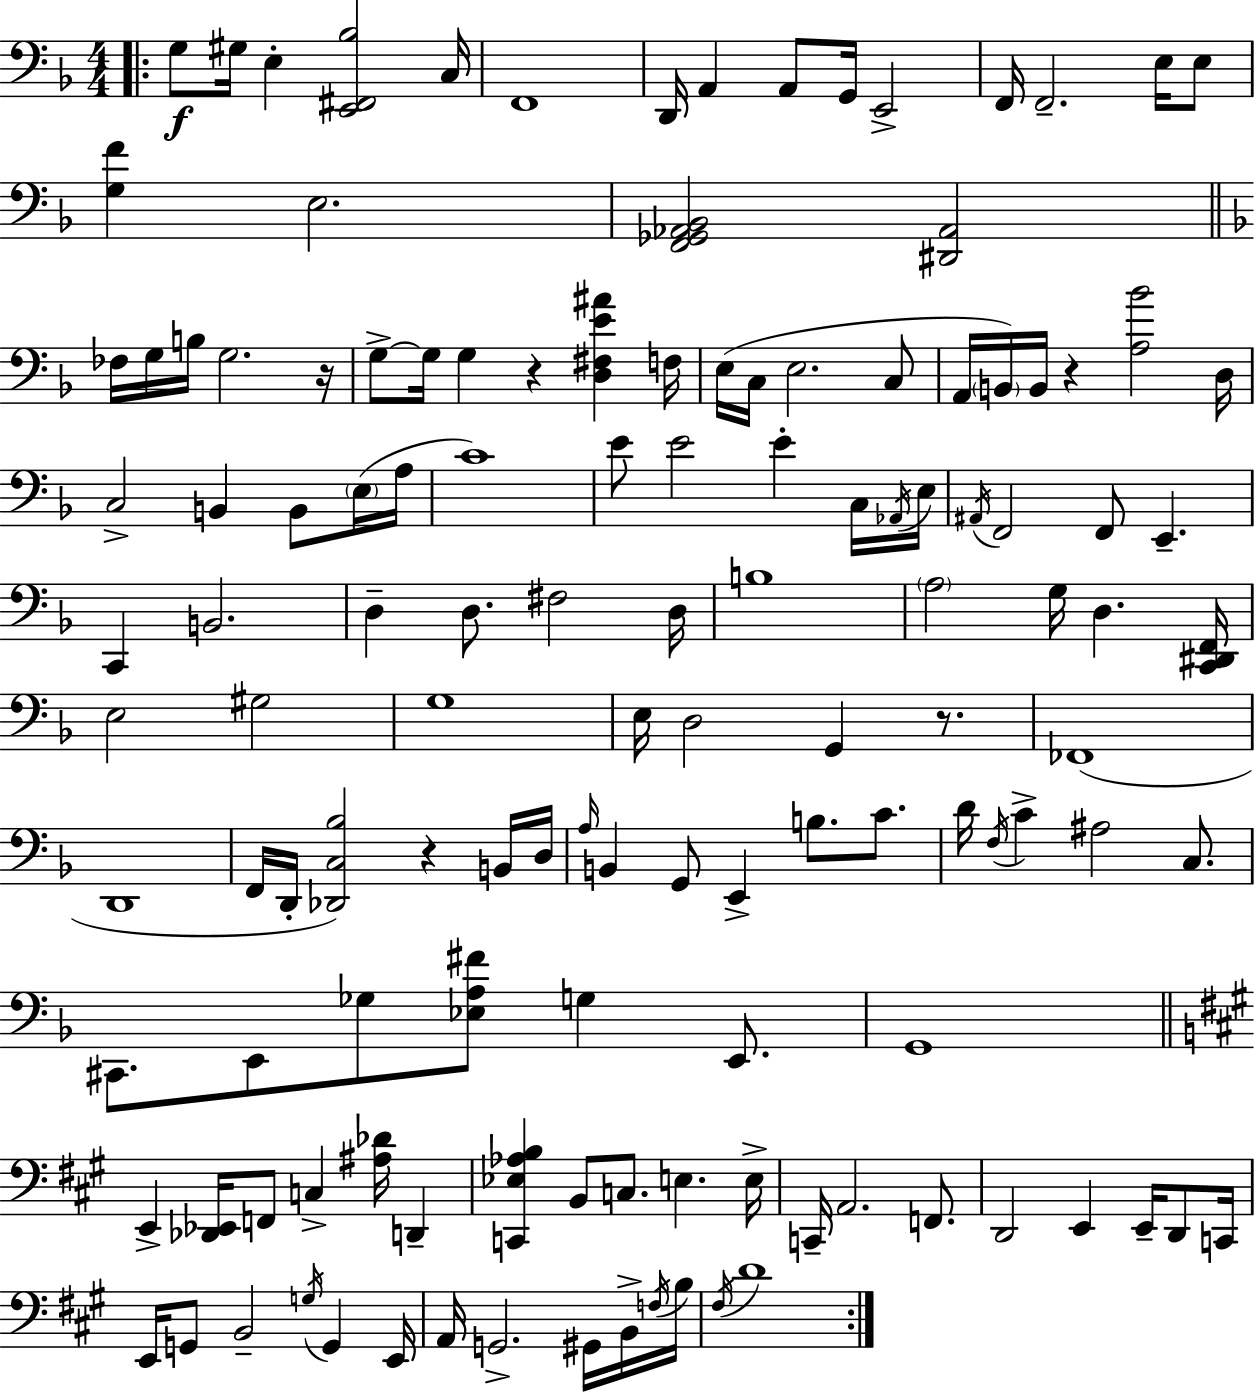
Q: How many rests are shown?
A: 5